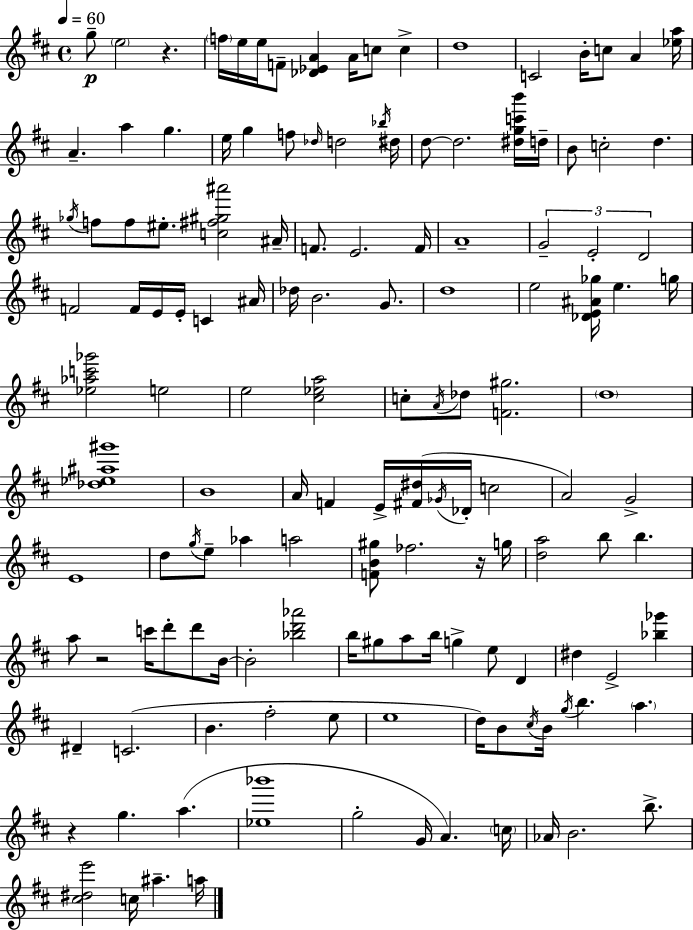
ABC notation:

X:1
T:
M:C
L:1/8
Q:1/4=60
K:D
!p!!tenuto!g e4 z3 | =f/2 e/2 e/2 !tenuto!=F [_D_EA]2 A/2 =c !accent!=c2 | d8 | =C4 .B/2 =c A2 [_ea]/2 |
!tenuto!A3 a2 g3 | e/2 g2 =f {_d/2} =d4 {/_b/2} ^d/2 | d- d6 [^dg=c'b']/2 !tenuto!=d/2 | B .=c4 d3 |
{/_g/2} =f =f .^e3/2 [=c^f^g^a']4 !tenuto!^A/2 | =F3/2 E6 =F/2 | !tenuto!A8 | (3!tenuto!G4 .E4 D4 |
=F4 =F/2 E/2 .E/2 =C2 ^A/2 | _d/2 B6 G3/2 | d8 | e4 [_DE^A_g]/2 e3 =g/2 |
[_e_a=c'_g']4 =e4 | e4 [c_ea]4 | .=c {/A/2} _d [=F^g]6 | d8 |
[_d_e^a^g']8 | B8 | A/2 =F2 !accent!E/2 ([^F^d]/2 {/_G/2} ._D/2 =c4 | A4) !accent!G4 |
E8 | d {/g/2} !tenuto!e _a2 =a4 | [=FB^g] _f6 z/2 =g/2 | [da]4 b b3 |
a z4 =c'/2 .d' d' B/2- | .B4 [_bd'_a']4 | b/2 ^g a b/2 !accent!=g2 e D2 | ^d2 !accent!E4 [_b_g']2 |
!tenuto!^D2 (=C6 | B3 .f4 e | e8 | d/2) B {/c/2} B/2 {/g/2} b3 a3 |
z2 g3 (a3 | [_e_b']8 | .g4 G/2 A3) =c/2 | _A/2 B6 !accent!b3/2 |
[c^de']4 =c/2 !tenuto!^a3 =a/2 |]